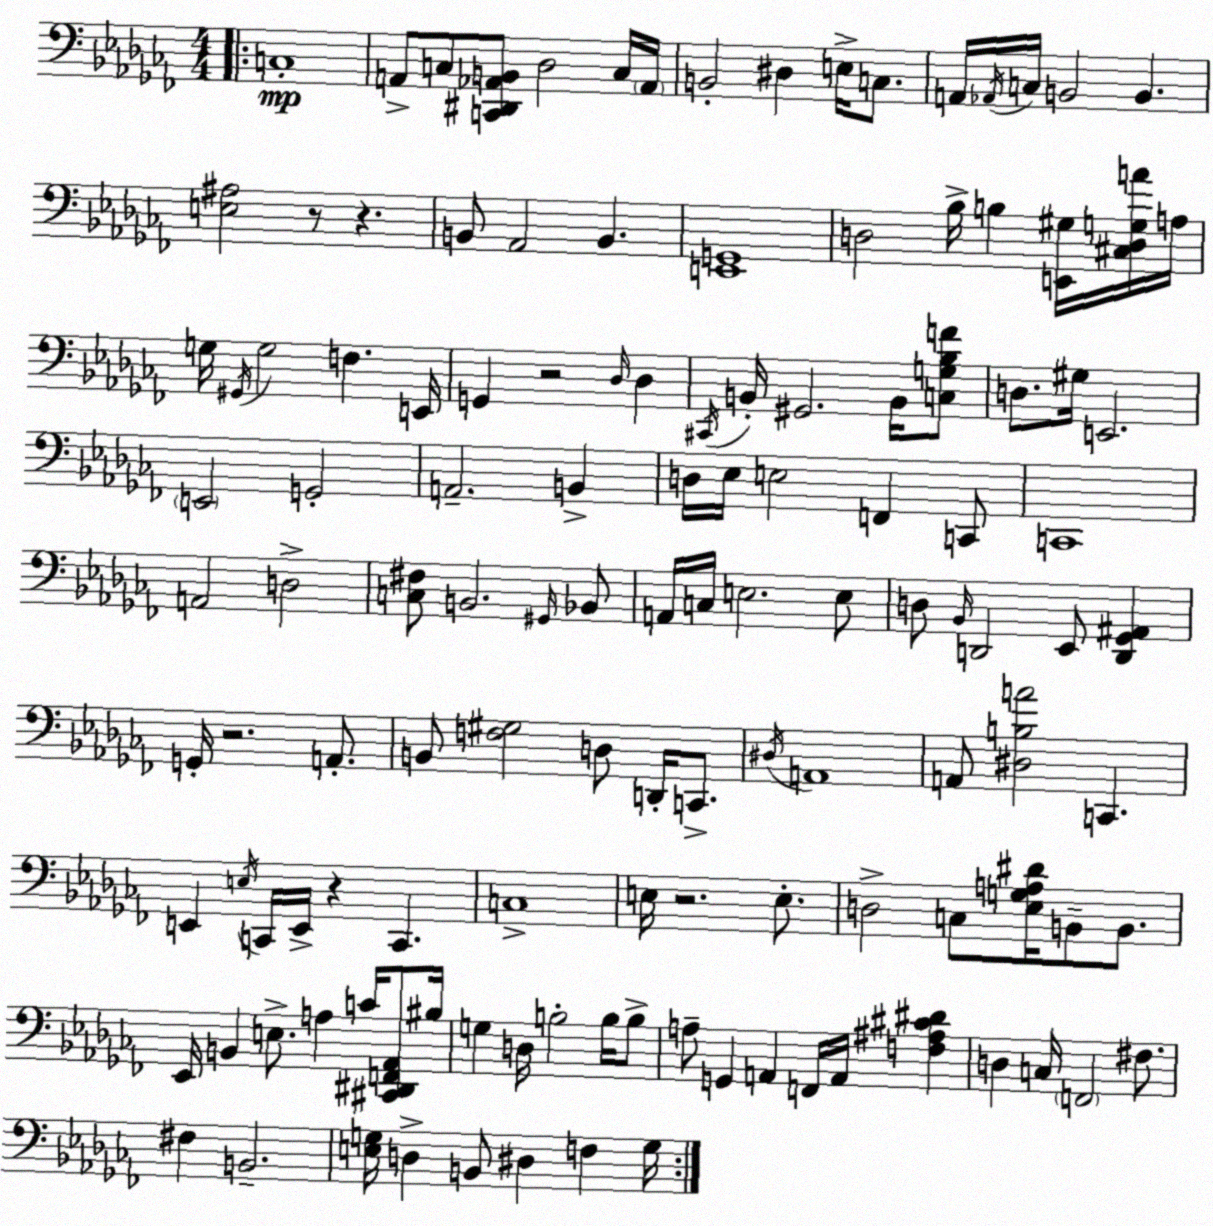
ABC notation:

X:1
T:
M:4/4
L:1/8
K:Abm clef=bass
|: !mp!.=C,8 | !accent!=A,, =C, [=C,,^D,,_A,,=B,,] _D,4 =C,/2 _A,,/2 | .=B,,4 ^D,2 !accent!=E,/2 =C,3/2 | =A,,/2 {/_A,,/2} =C,/2 =B,,4 =B,,3 |
[=E,^A,]4 z z3 | =B,, A,,4 =B,,3 | [=E,,=G,,]8 | =D,4 !accent!B,/2 =B,2 [=E,,^G,]/2 [^C,=D,=G,=A]/2 =A,/2 |
=G,/2 {/^G,,/2} =G,4 =F,3 =E,,/2 | =G,,2 z4 {D,/2} D,2 | {/^C,,/2} .=B,,/2 ^G,,6 =B,,/2 [=C,=G,_B,=F] | =D,3/2 ^G,/2 =E,,6 |
=E,,4 .=G,,4 | !tenuto!=A,,6 !accent!=B,,2 | =D,/2 E,/2 =E,4 =F,,2 =C,, | =C,,8 |
=A,,4 !accent!=D,4 | [=C,^F,] =B,,6 {^G,,/2} _B,, | =A,,/2 =C,/2 =E,6 =E, | =D, {B,,/2} =D,,4 E,, [=D,,G,,^A,,]2 |
.=G,,/2 z6 .=A,,3/2 | =B,, [=F,^G,]4 =D, .=D,,/2 !accent!=C,,3/2 | {/^D,/2} =A,,8 | =A,, [^D,=B,=A]4 =C,,3 |
=E,,2 {/=E,/2} =C,,/2 !accent!=E,,/2 z2 =C,,3 | !accent!=C,8 | =E,/2 z6 .=E,3/2 | !accent!=D,4 =C, [E,=G,=A,^D]/2 !tenuto!=B,, =B,,3/2 |
E,,/2 =B,,2 !accent!=E,3/2 =A,2 =C/2 [^C,,^D,,=F,,_A,,] ^B,/2 | =G,2 =D,/2 .=B,4 =B,/2 !accent!=B, | !tenuto!=A, =G,,2 =A,,2 =F,,/2 =A,,/2 [=F,^A,^C^D]2 | =D,2 =C,/2 =F,,4 ^F,3/2 |
^F,2 !tenuto!=B,,6 | [=E,=G,]/2 !accent!=D,2 =B,, ^D,2 =F,2 =G,/2 :|